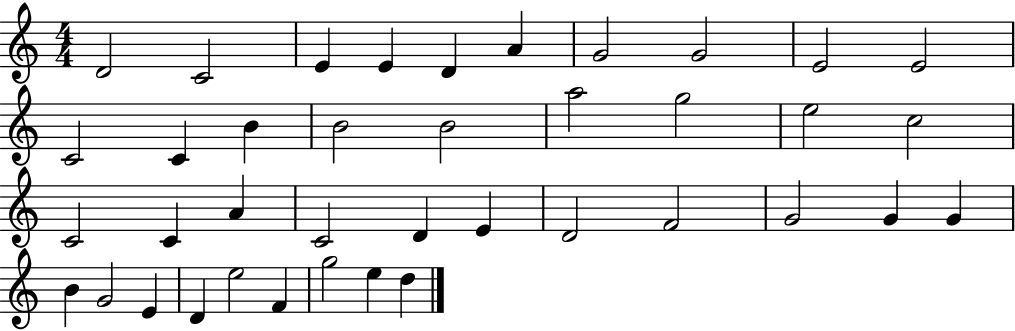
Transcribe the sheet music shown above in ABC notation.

X:1
T:
M:4/4
L:1/8
K:C
D4 C4 | E2 E2 D2 A2 | G4 G4 | E4 E4 |
C4 C2 B2 | B4 B4 | a4 g4 | e4 c4 |
C4 C2 A2 | C4 D2 E2 | D4 F4 | G4 G2 G2 |
B2 G4 E2 | D2 e4 F2 | g4 e2 d2 |]